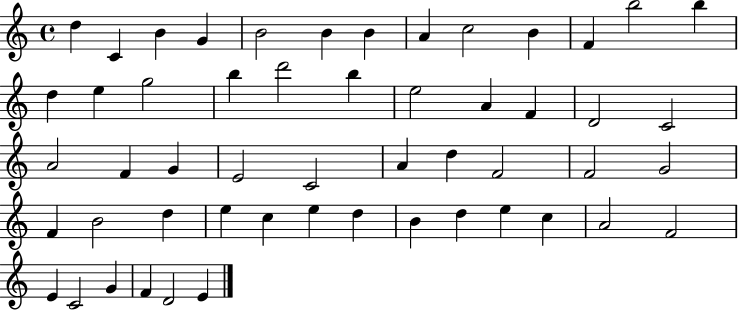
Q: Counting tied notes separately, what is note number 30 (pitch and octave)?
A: A4